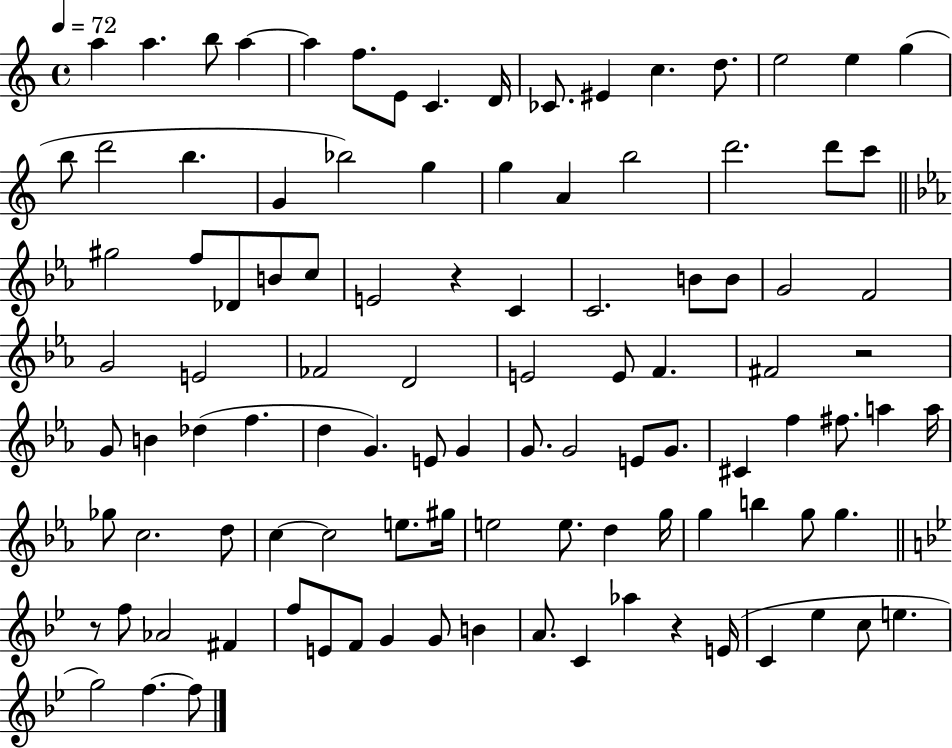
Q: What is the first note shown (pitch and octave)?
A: A5